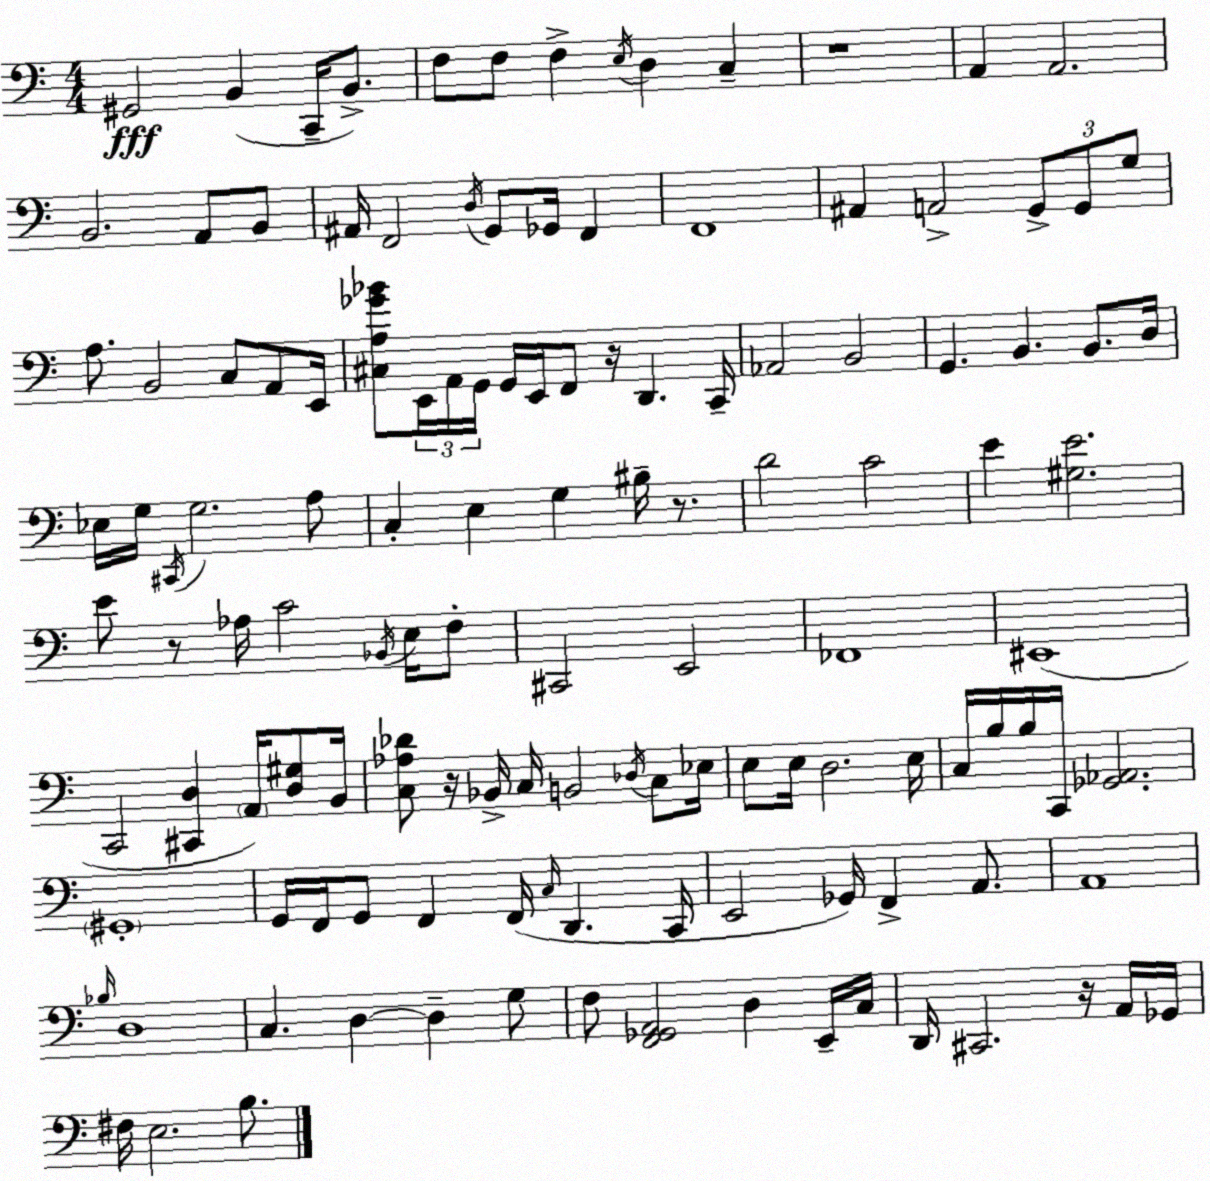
X:1
T:
M:4/4
L:1/8
K:C clef=bass
!fff!^G,,4 (B,,2 !tenuto!C,,/2 !accent!B,,3/2) | F, F, !accent!F,2 {/E,/2} D,2 !tenuto!C,2 | z8 | A,,2 A,,6 |
B,,6 A,, B,, | ^A,,/2 F,,4 {/D,/2} G,, _G,,/2 F,,2 | F,,8 | ^A,,2 !accent!=A,,4 (3!accent!G,, G,, G, |
A,3/2 B,,4 C, A,, E,,/2 | [^C,A,_G_B] (3E,,/2 A,,/2 =G,,/2 =G,,/2 E,,/2 F,, z/2 D,,3 !tenuto!=C,,/2 | _A,,4 B,,4 | G,,3 B,,3 B,,3/2 D,/2 |
_E,/2 G,/2 {/^C,,/2} G,6 A, | .C,2 E,2 G,2 !tenuto!^B,/2 z3/2 | D4 C4 | E2 [^G,E]6 |
E z _A,/2 C4 {/_B,,/2} E,/2 .F, | ^C,,4 E,,4 | _F,,8 | (^E,,8 |
C,,4 [^C,,D,]2 A,,/2) [D,^G,] B,,/2 | [C,_A,_D] z/2 !accent!_B,,/2 C,/2 =B,,4 {/_D,/2} C, _E,/2 | E, E,/2 D,6 E,/2 | C,/2 B,/2 B,/2 C,,/2 [_G,,_A,,]6 |
.^G,,8 | G,,/2 F,,/2 G,, F,,2 (F,,/2 {C,/2} D,,3 C,,/2 | E,,4 _G,,/2) !accent!F,,2 A,,3/2 | A,,8 |
{_B,/2} D,8 | C,3 D,2- !tenuto!D,2 G, | F, [F,,_G,,A,,]4 D,2 !tenuto!E,,/2 C,/2 | D,,/2 ^C,,6 z/2 A,,/2 _G,,/2 |
^F,/2 E,6 B,3/2 |]